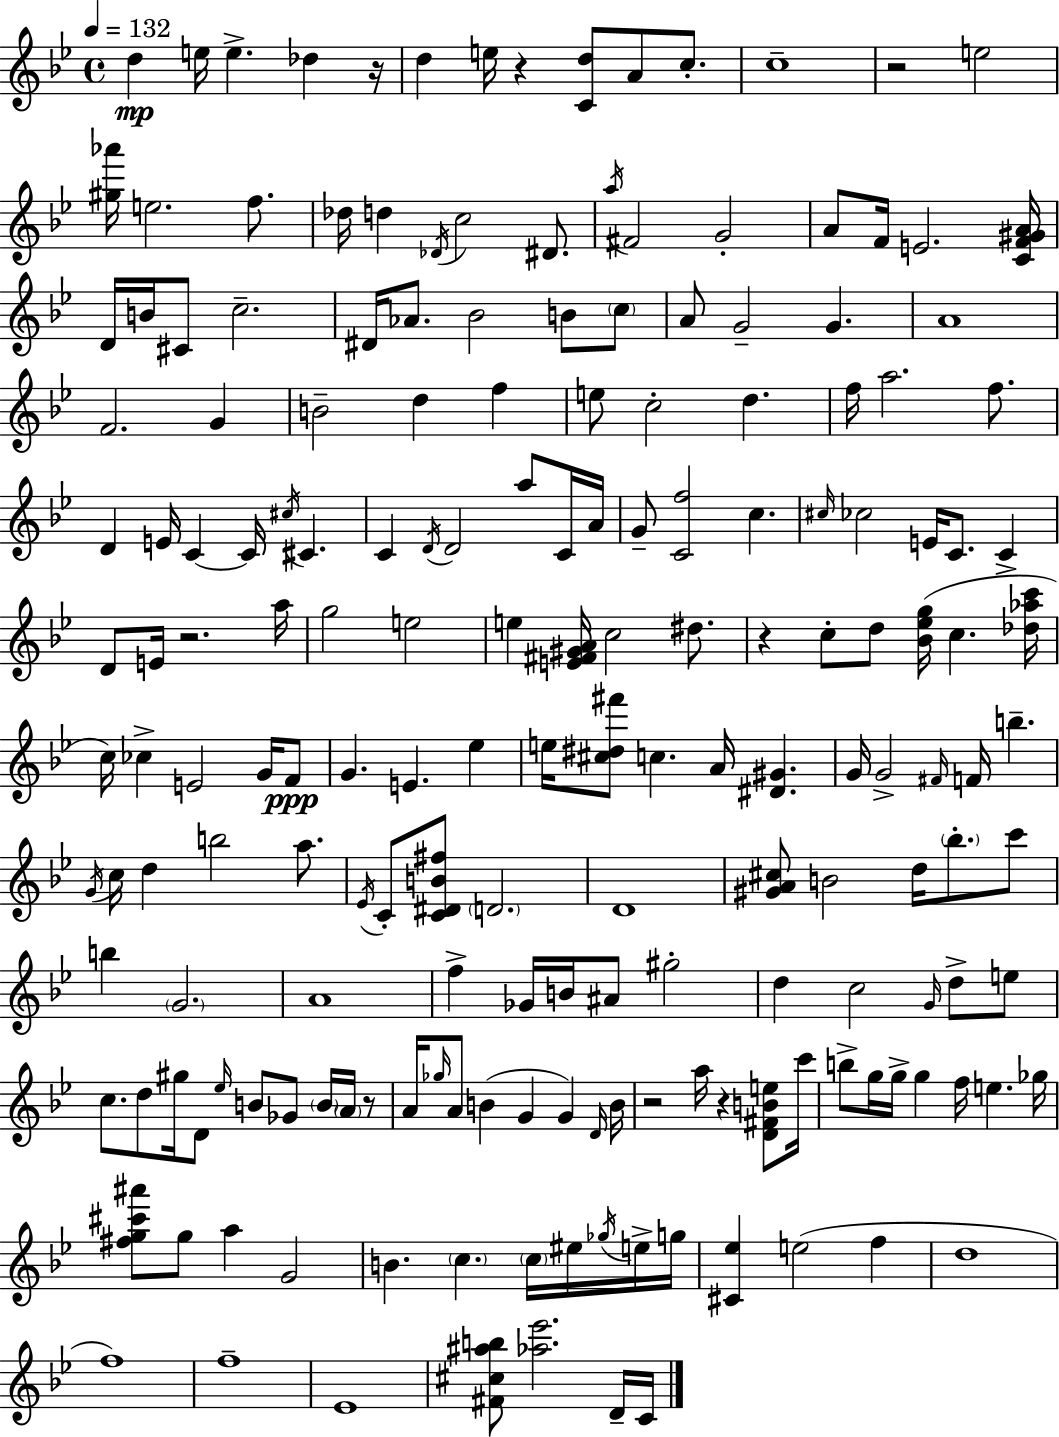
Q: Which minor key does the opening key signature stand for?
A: G minor